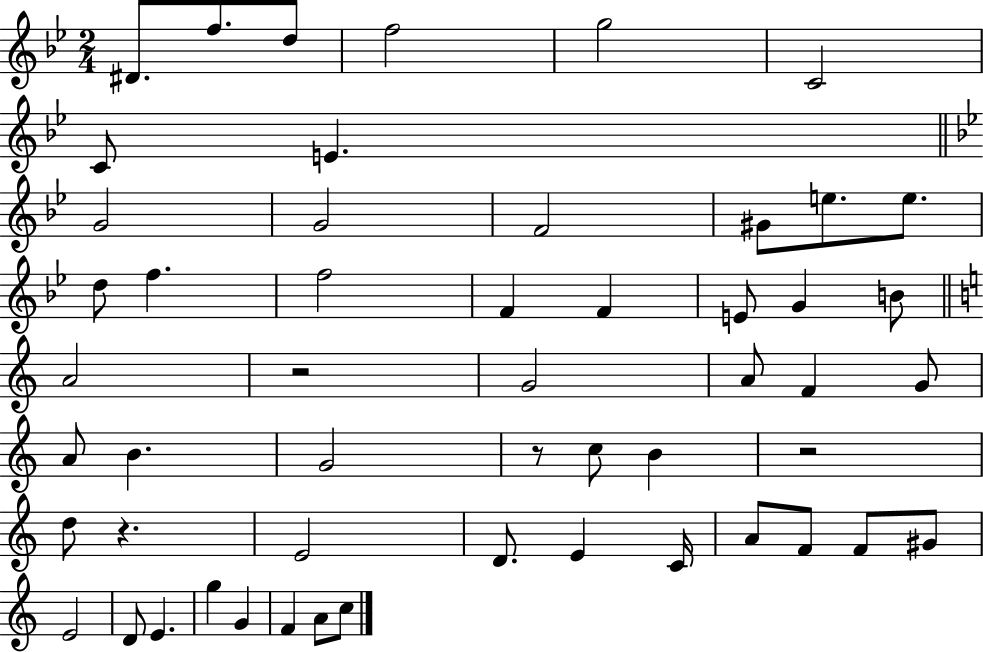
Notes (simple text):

D#4/e. F5/e. D5/e F5/h G5/h C4/h C4/e E4/q. G4/h G4/h F4/h G#4/e E5/e. E5/e. D5/e F5/q. F5/h F4/q F4/q E4/e G4/q B4/e A4/h R/h G4/h A4/e F4/q G4/e A4/e B4/q. G4/h R/e C5/e B4/q R/h D5/e R/q. E4/h D4/e. E4/q C4/s A4/e F4/e F4/e G#4/e E4/h D4/e E4/q. G5/q G4/q F4/q A4/e C5/e